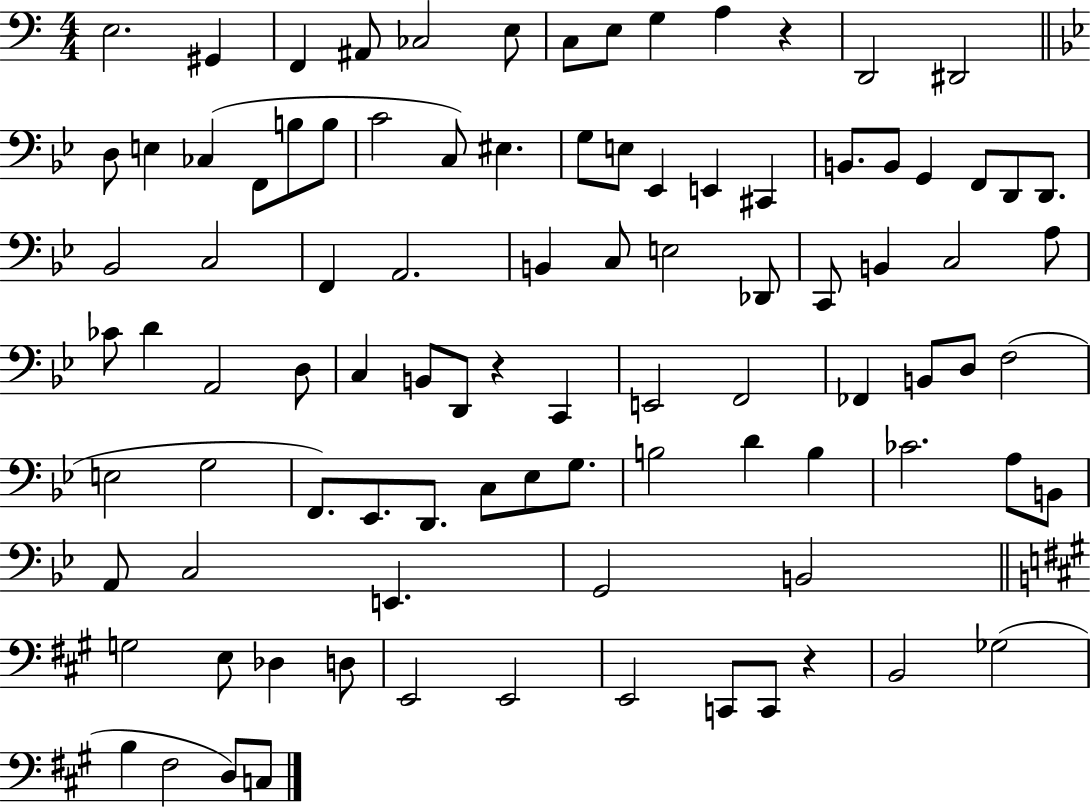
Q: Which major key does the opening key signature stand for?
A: C major